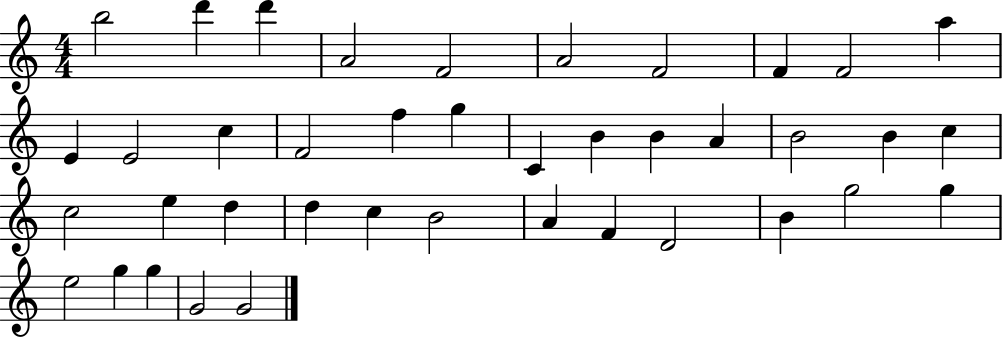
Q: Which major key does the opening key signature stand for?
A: C major